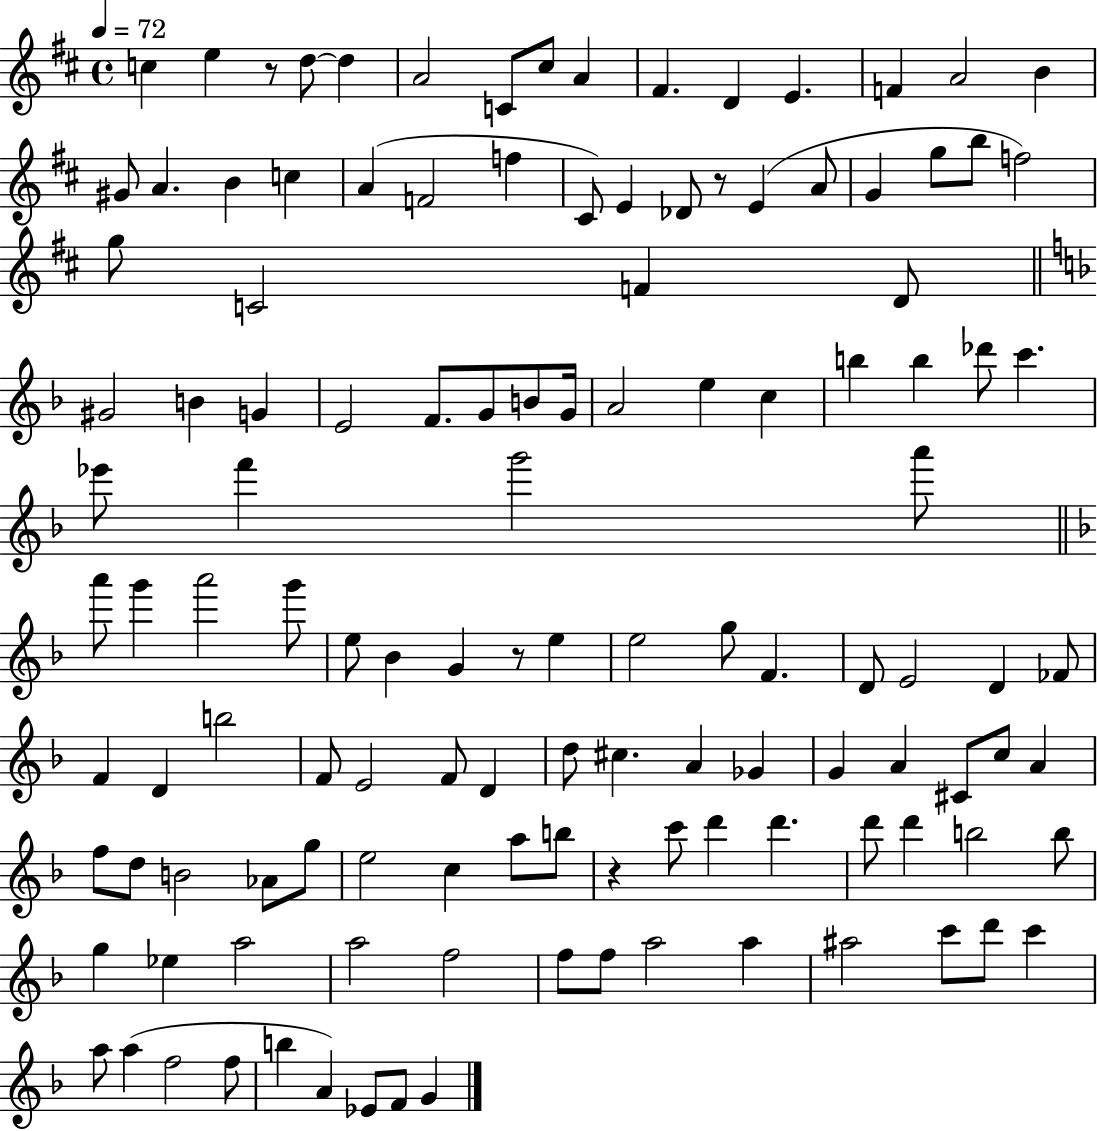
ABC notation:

X:1
T:
M:C
L:1/8
Q:1/4=72
K:D
=c2 e2 z d- d2 | A4 =C ^c A2 | F3 D2 E3 | =F2 A4 B2 |
^G A3 B2 =c2 | (A2 =F4 =f2 | C) E2 _D z (E2 A | G2 g b =f4) |
g =C4 =F2 D ||
K:Dm
^G4 =B2 =G2 | E4 F3/2 G =B G/2 | A4 e2 c2 | =b2 =b2 _d' c'3 |
_e' f'2 g'4 a' ||
K:F
a' g'2 a'4 g' | e B2 G2 z e2 | e4 g F3 | D E4 D2 _F |
F2 D2 =b4 | F E4 F D2 | d ^c3 A2 _G2 | G2 A2 ^C =c A2 |
f d =B4 _A g | e4 c2 a =b | z2 c' d'2 d'3 | d' d'2 =b4 =b |
g2 _e2 a4 | a4 f4 | f f a4 a2 | ^a4 c' d' c'2 |
a (a2 f4 f | =b2 A2) _E F G2 |]